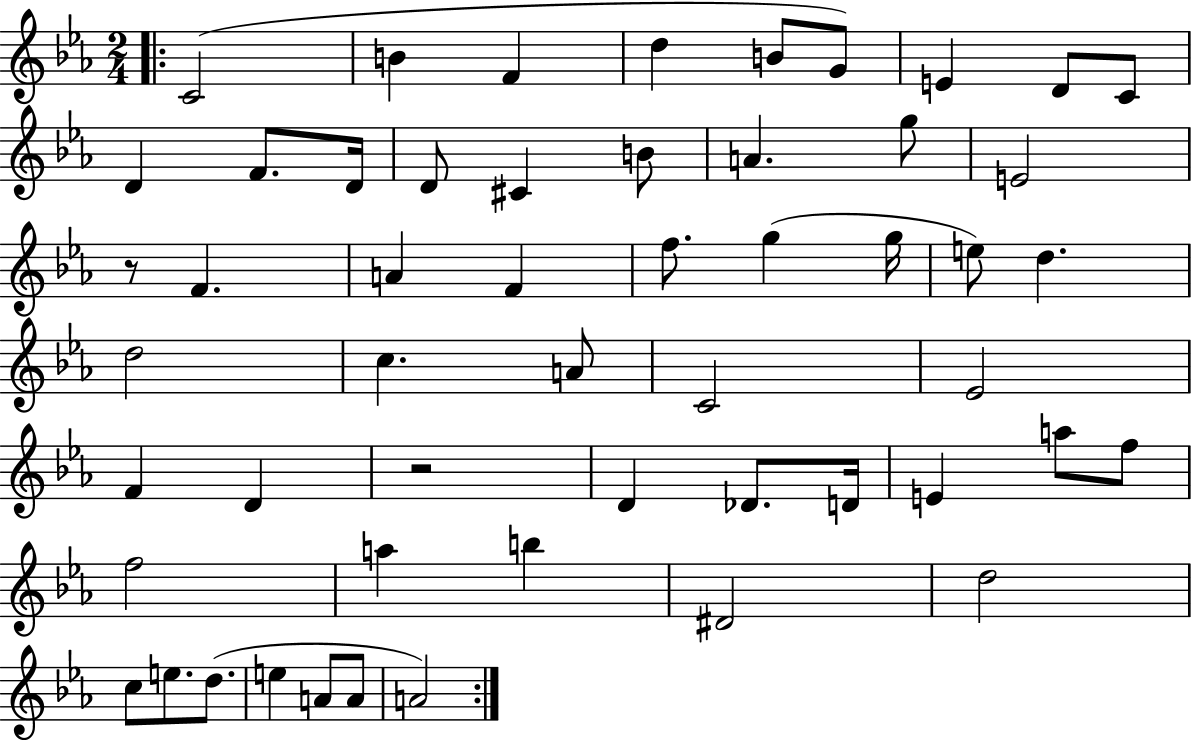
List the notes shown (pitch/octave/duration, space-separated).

C4/h B4/q F4/q D5/q B4/e G4/e E4/q D4/e C4/e D4/q F4/e. D4/s D4/e C#4/q B4/e A4/q. G5/e E4/h R/e F4/q. A4/q F4/q F5/e. G5/q G5/s E5/e D5/q. D5/h C5/q. A4/e C4/h Eb4/h F4/q D4/q R/h D4/q Db4/e. D4/s E4/q A5/e F5/e F5/h A5/q B5/q D#4/h D5/h C5/e E5/e. D5/e. E5/q A4/e A4/e A4/h